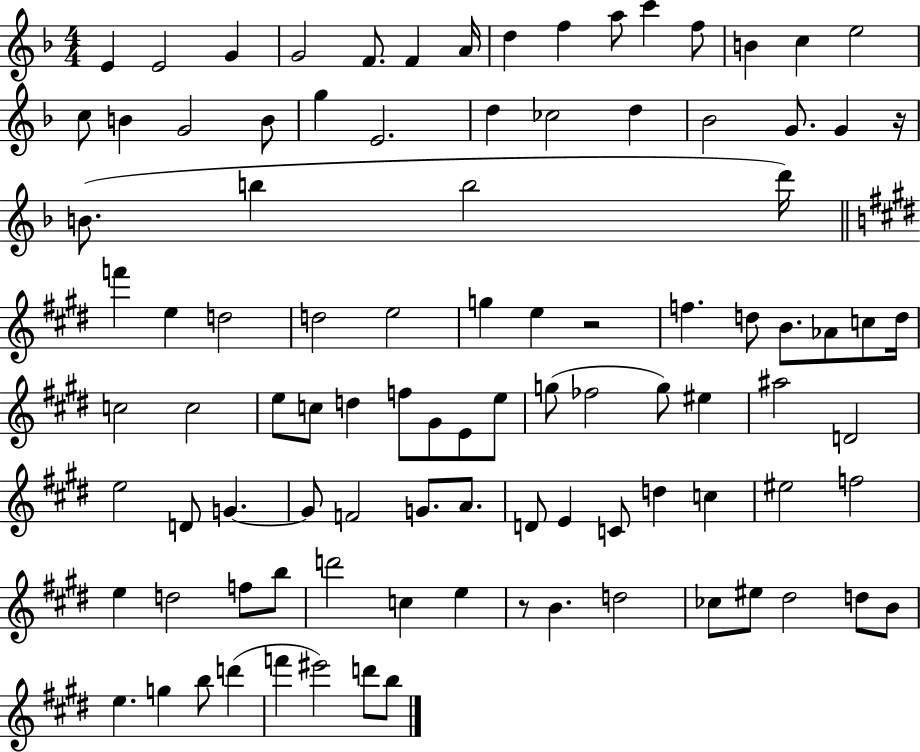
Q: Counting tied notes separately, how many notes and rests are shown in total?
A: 98